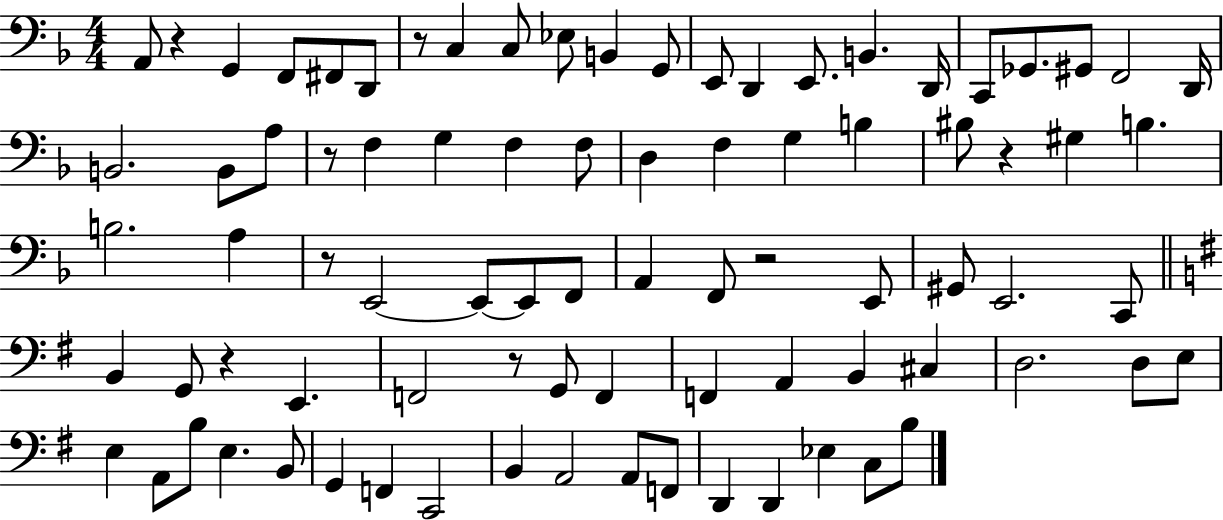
X:1
T:
M:4/4
L:1/8
K:F clef=bass
A,, z2 G,,2 F,, ^F,, D,, | z C,2 C, _E, =B,,2 G,, | E,, D,,2 E,,3/2 =B,,3 D,,/2 | C,, _G,,3/2 ^G,, F,,4 D,,/2 |
=B,,6 =B,, A, | z F,2 G,2 F,2 F, | D,2 F,2 G,2 =B,2 | ^B, z2 ^G,2 =B,3 |
=B,6 A,2 | z E,,4- E,,- E,, F,, | A,,2 F,, z4 E,, | ^G,, E,,6 C,, ||
K:G clef=bass
B,,2 G,, z2 E,,3 | =F,,4 z G,, =F,,2 | =F,,2 A,,2 B,,2 ^C,2 | D,6 D, E, |
E,2 A,, B, E,3 B,, | G,,2 =F,,2 C,,4 | B,,2 A,,4 A,, =F,, | D,,2 D,,2 _E,2 C, B, |]